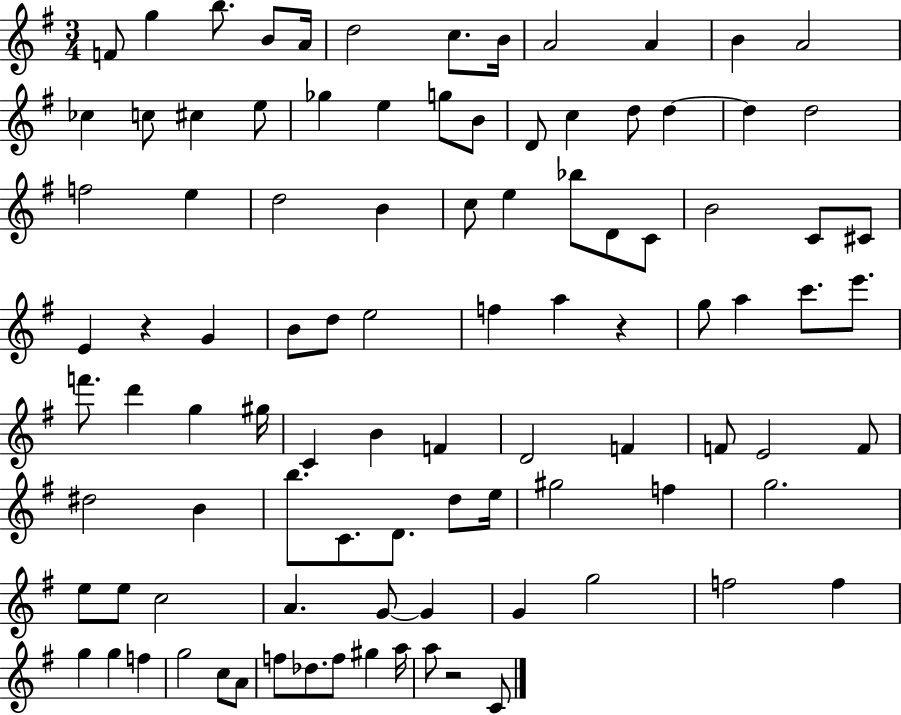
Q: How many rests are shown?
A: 3